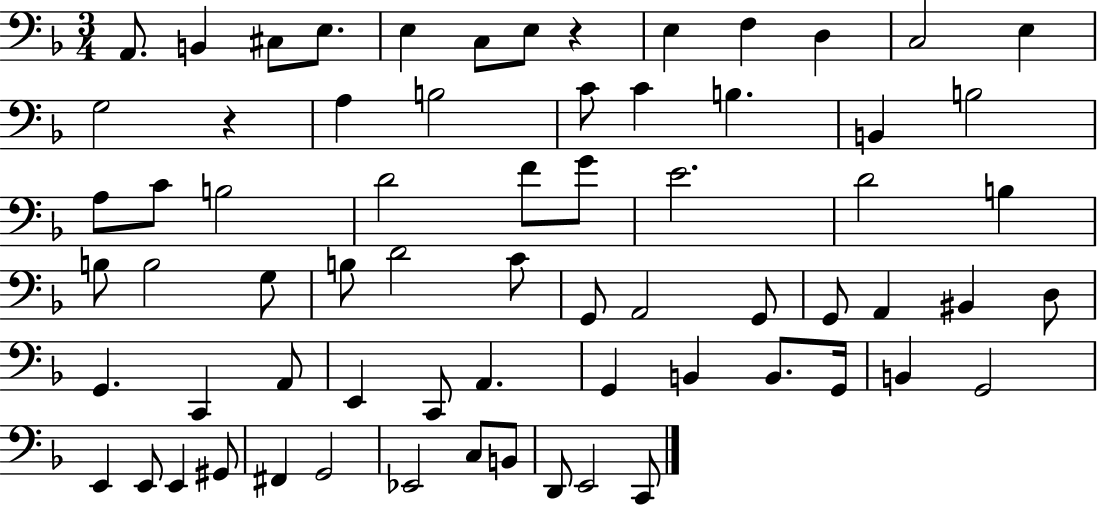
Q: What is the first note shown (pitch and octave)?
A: A2